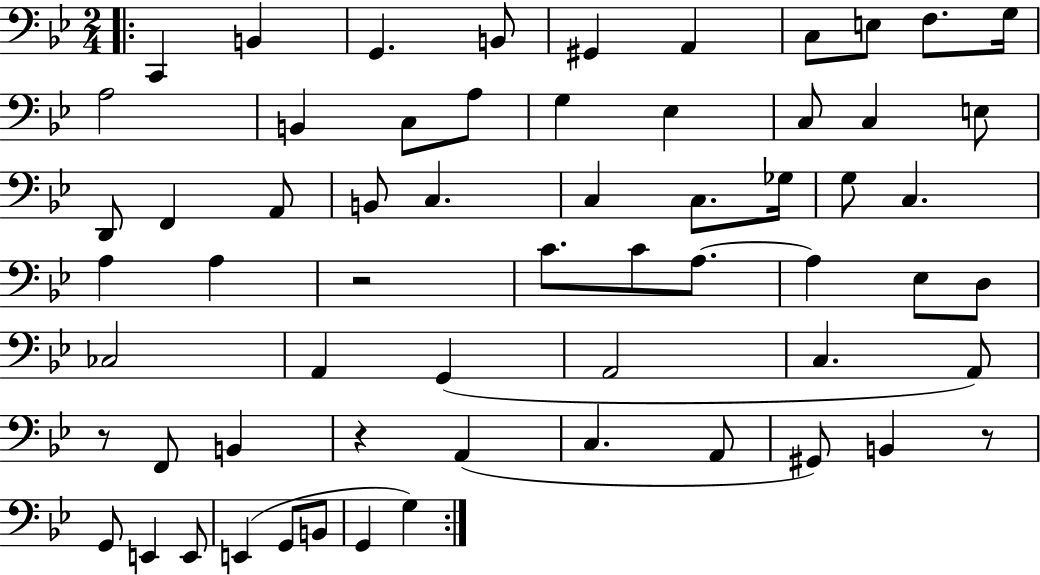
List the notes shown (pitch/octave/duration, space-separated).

C2/q B2/q G2/q. B2/e G#2/q A2/q C3/e E3/e F3/e. G3/s A3/h B2/q C3/e A3/e G3/q Eb3/q C3/e C3/q E3/e D2/e F2/q A2/e B2/e C3/q. C3/q C3/e. Gb3/s G3/e C3/q. A3/q A3/q R/h C4/e. C4/e A3/e. A3/q Eb3/e D3/e Cb3/h A2/q G2/q A2/h C3/q. A2/e R/e F2/e B2/q R/q A2/q C3/q. A2/e G#2/e B2/q R/e G2/e E2/q E2/e E2/q G2/e B2/e G2/q G3/q